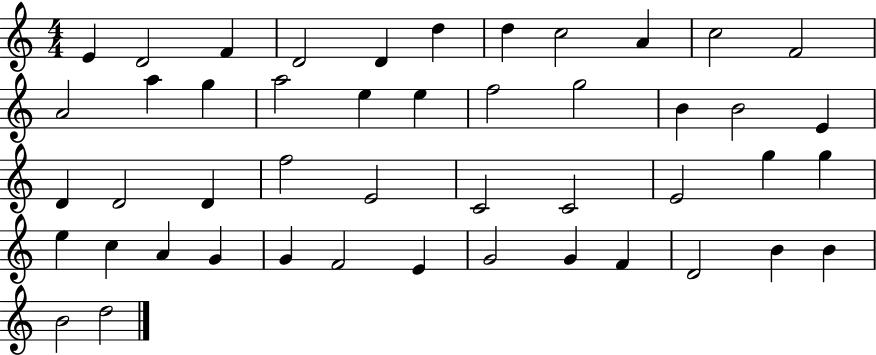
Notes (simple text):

E4/q D4/h F4/q D4/h D4/q D5/q D5/q C5/h A4/q C5/h F4/h A4/h A5/q G5/q A5/h E5/q E5/q F5/h G5/h B4/q B4/h E4/q D4/q D4/h D4/q F5/h E4/h C4/h C4/h E4/h G5/q G5/q E5/q C5/q A4/q G4/q G4/q F4/h E4/q G4/h G4/q F4/q D4/h B4/q B4/q B4/h D5/h